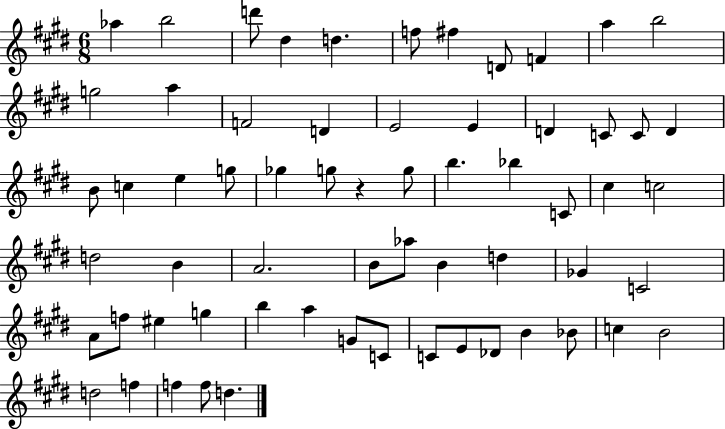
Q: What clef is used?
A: treble